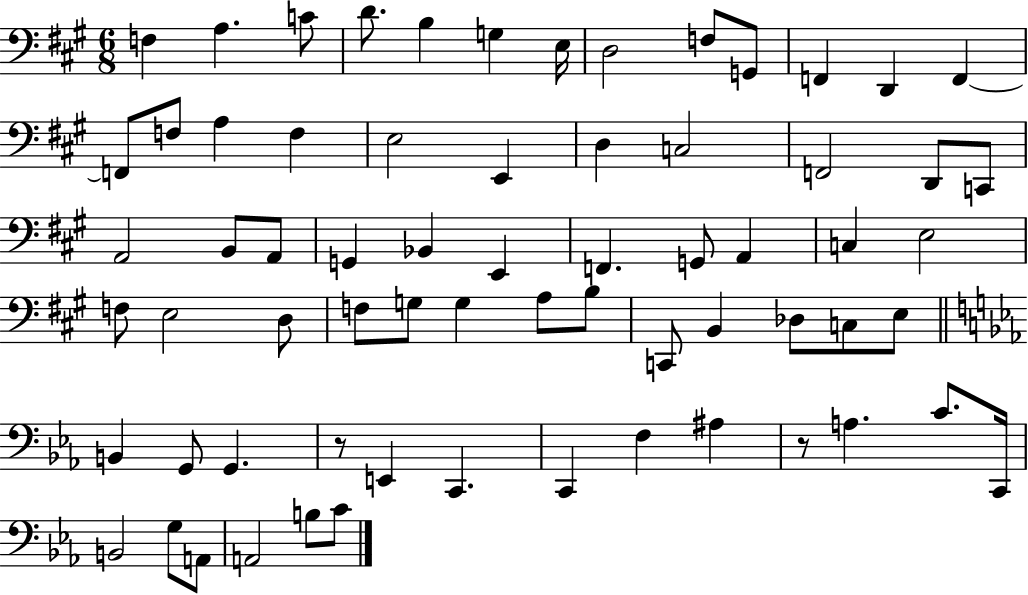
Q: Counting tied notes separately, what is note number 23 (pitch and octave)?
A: D2